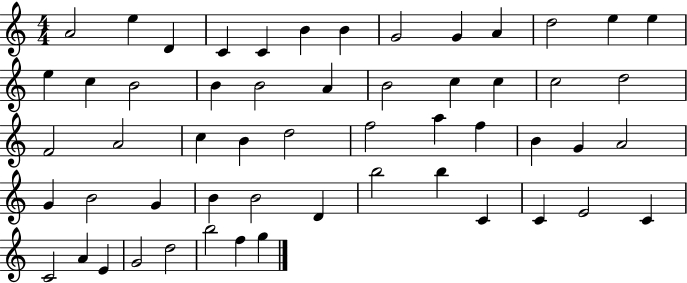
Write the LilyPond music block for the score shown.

{
  \clef treble
  \numericTimeSignature
  \time 4/4
  \key c \major
  a'2 e''4 d'4 | c'4 c'4 b'4 b'4 | g'2 g'4 a'4 | d''2 e''4 e''4 | \break e''4 c''4 b'2 | b'4 b'2 a'4 | b'2 c''4 c''4 | c''2 d''2 | \break f'2 a'2 | c''4 b'4 d''2 | f''2 a''4 f''4 | b'4 g'4 a'2 | \break g'4 b'2 g'4 | b'4 b'2 d'4 | b''2 b''4 c'4 | c'4 e'2 c'4 | \break c'2 a'4 e'4 | g'2 d''2 | b''2 f''4 g''4 | \bar "|."
}